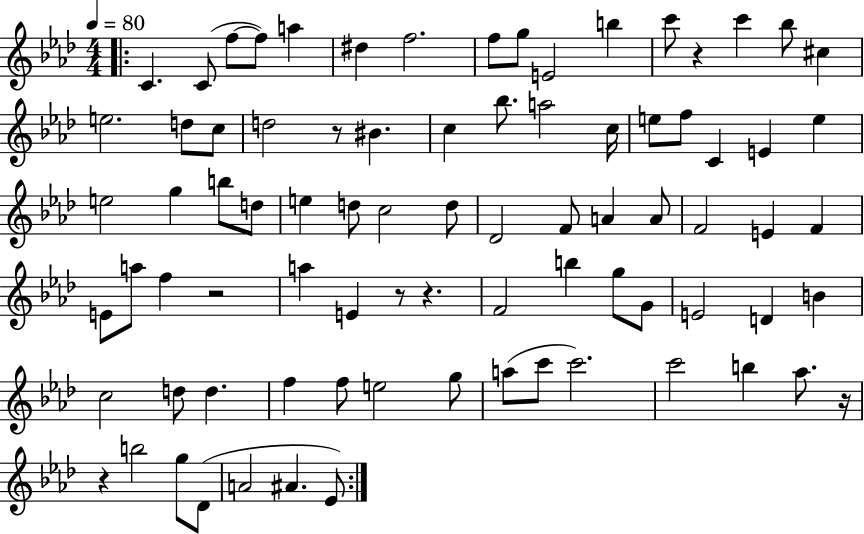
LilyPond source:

{
  \clef treble
  \numericTimeSignature
  \time 4/4
  \key aes \major
  \tempo 4 = 80
  \repeat volta 2 { \bar ".|:" c'4. c'8( f''8~ f''8) a''4 | dis''4 f''2. | f''8 g''8 e'2 b''4 | c'''8 r4 c'''4 bes''8 cis''4 | \break e''2. d''8 c''8 | d''2 r8 bis'4. | c''4 bes''8. a''2 c''16 | e''8 f''8 c'4 e'4 e''4 | \break e''2 g''4 b''8 d''8 | e''4 d''8 c''2 d''8 | des'2 f'8 a'4 a'8 | f'2 e'4 f'4 | \break e'8 a''8 f''4 r2 | a''4 e'4 r8 r4. | f'2 b''4 g''8 g'8 | e'2 d'4 b'4 | \break c''2 d''8 d''4. | f''4 f''8 e''2 g''8 | a''8( c'''8 c'''2.) | c'''2 b''4 aes''8. r16 | \break r4 b''2 g''8 des'8( | a'2 ais'4. ees'8) | }
}